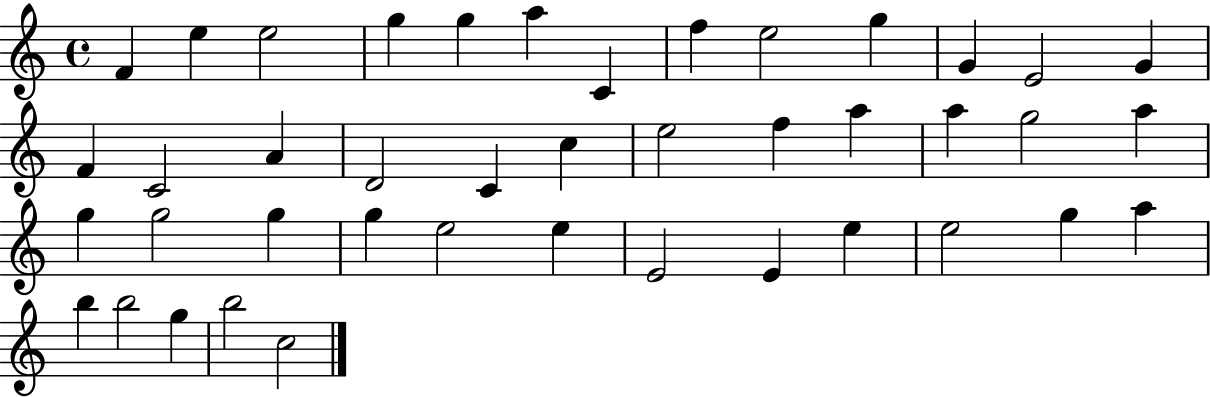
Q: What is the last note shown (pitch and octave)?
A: C5